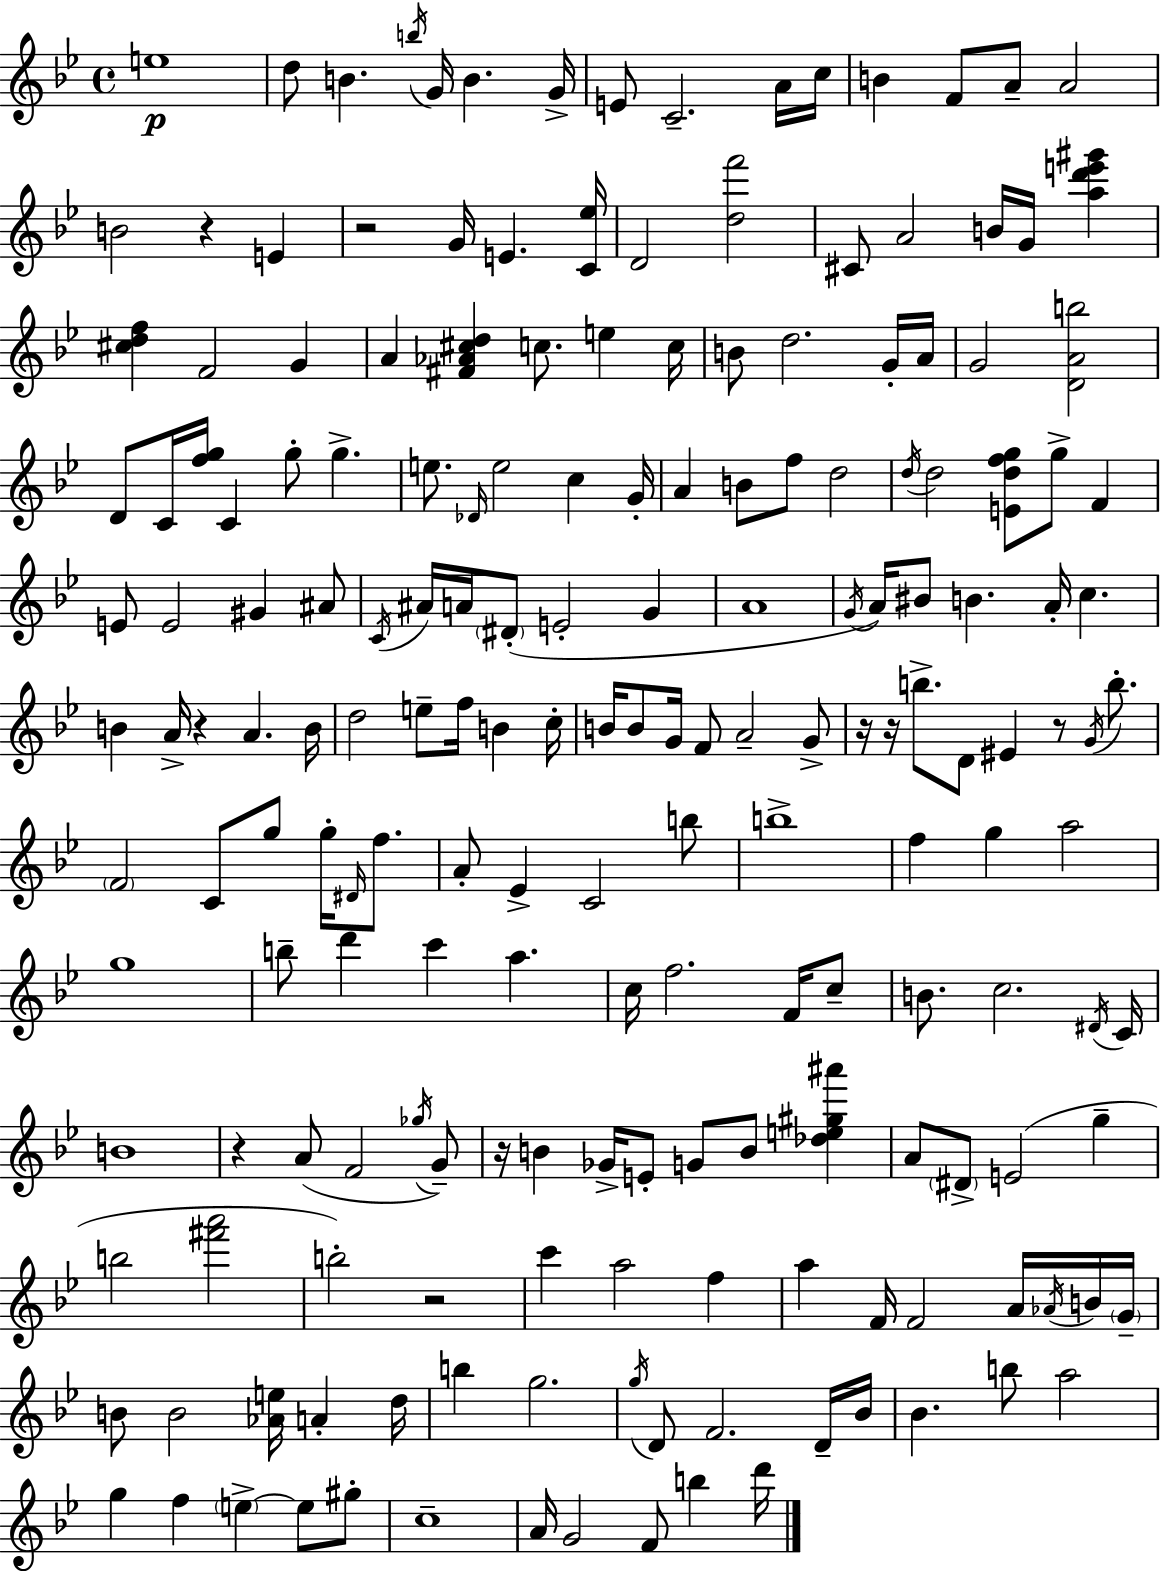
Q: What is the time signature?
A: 4/4